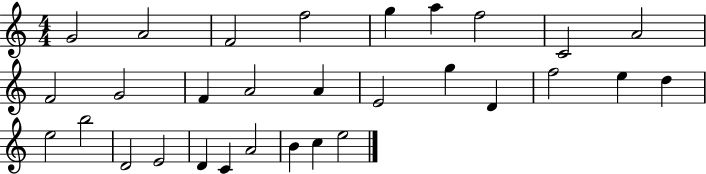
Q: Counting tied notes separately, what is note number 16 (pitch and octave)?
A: G5